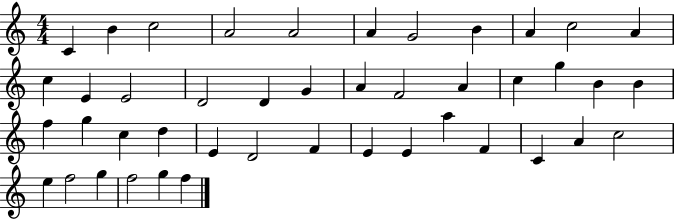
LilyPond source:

{
  \clef treble
  \numericTimeSignature
  \time 4/4
  \key c \major
  c'4 b'4 c''2 | a'2 a'2 | a'4 g'2 b'4 | a'4 c''2 a'4 | \break c''4 e'4 e'2 | d'2 d'4 g'4 | a'4 f'2 a'4 | c''4 g''4 b'4 b'4 | \break f''4 g''4 c''4 d''4 | e'4 d'2 f'4 | e'4 e'4 a''4 f'4 | c'4 a'4 c''2 | \break e''4 f''2 g''4 | f''2 g''4 f''4 | \bar "|."
}